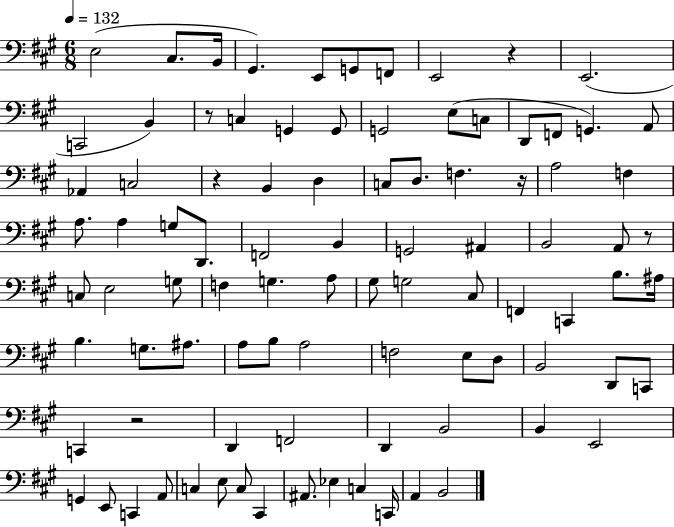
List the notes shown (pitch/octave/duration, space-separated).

E3/h C#3/e. B2/s G#2/q. E2/e G2/e F2/e E2/h R/q E2/h. C2/h B2/q R/e C3/q G2/q G2/e G2/h E3/e C3/e D2/e F2/e G2/q. A2/e Ab2/q C3/h R/q B2/q D3/q C3/e D3/e. F3/q. R/s A3/h F3/q A3/e. A3/q G3/e D2/e. F2/h B2/q G2/h A#2/q B2/h A2/e R/e C3/e E3/h G3/e F3/q G3/q. A3/e G#3/e G3/h C#3/e F2/q C2/q B3/e. A#3/s B3/q. G3/e. A#3/e. A3/e B3/e A3/h F3/h E3/e D3/e B2/h D2/e C2/e C2/q R/h D2/q F2/h D2/q B2/h B2/q E2/h G2/q E2/e C2/q A2/e C3/q E3/e C3/e C#2/q A#2/e. Eb3/q C3/q C2/s A2/q B2/h